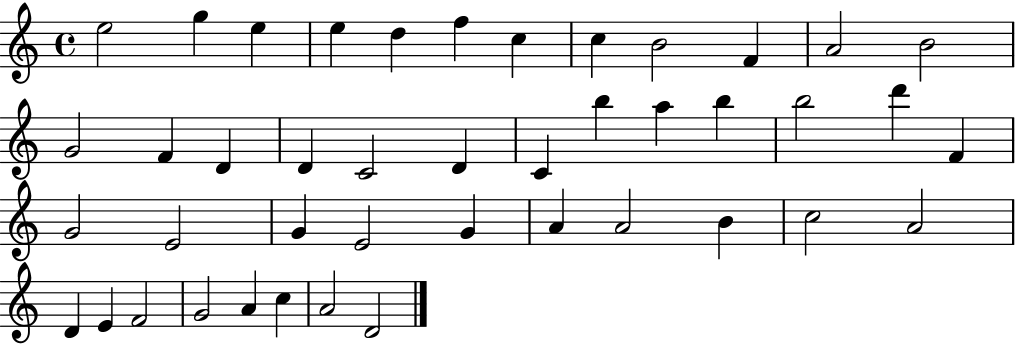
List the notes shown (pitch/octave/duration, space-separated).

E5/h G5/q E5/q E5/q D5/q F5/q C5/q C5/q B4/h F4/q A4/h B4/h G4/h F4/q D4/q D4/q C4/h D4/q C4/q B5/q A5/q B5/q B5/h D6/q F4/q G4/h E4/h G4/q E4/h G4/q A4/q A4/h B4/q C5/h A4/h D4/q E4/q F4/h G4/h A4/q C5/q A4/h D4/h